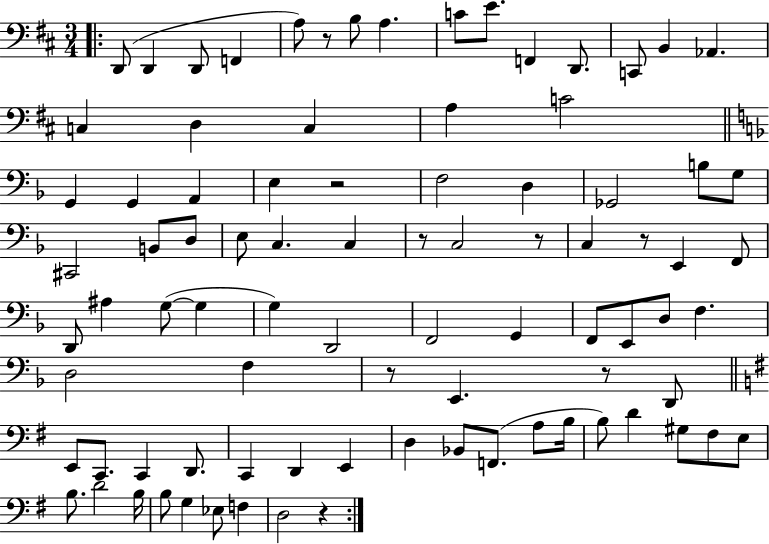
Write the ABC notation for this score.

X:1
T:
M:3/4
L:1/8
K:D clef=bass
|: (D,, D,,2 D,, =F,,2 | A,) z B, A,3 | =C E3/2 =F,,2 D,,3/2 | =C,, B,,2 _A,,3 |
=C,2 D,2 =C,2 | A,2 =C4 ||
K:F clef=bass
G,,2 G,,2 A,,2 | E,2 z4 | F,4 D,2 | _G,,4 =B, =G, |
^C,,4 =B,, D, | E, C,3 C,2 | z C,4 z | C,2 z E,,2 F,, |
D,, ^A,2 (G,- G,2 | G,2) D,,4 | F,,4 G,,2 | F,, E,, D, F,3 |
D,4 F,2 | z E,,3 z D,, ||
K:Em clef=bass
E,, C,,3/2 C,,2 D,,3/2 | C,,2 D,,2 E,,2 | D,2 _B,, (=F,,3/2 A, =B,/2 | B,) D2 ^G, F, E, |
B,3/2 D4 B,/2 | B, G,2 _E, =F,2 | D,4 z2 :|